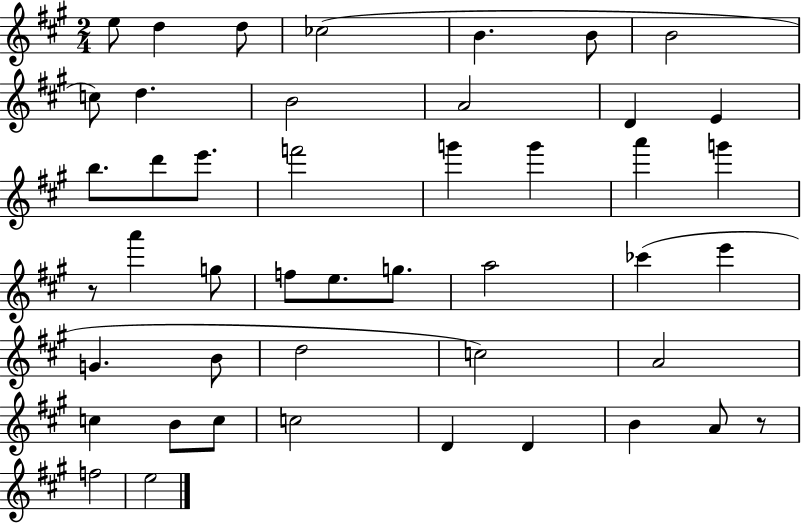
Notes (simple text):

E5/e D5/q D5/e Cb5/h B4/q. B4/e B4/h C5/e D5/q. B4/h A4/h D4/q E4/q B5/e. D6/e E6/e. F6/h G6/q G6/q A6/q G6/q R/e A6/q G5/e F5/e E5/e. G5/e. A5/h Cb6/q E6/q G4/q. B4/e D5/h C5/h A4/h C5/q B4/e C5/e C5/h D4/q D4/q B4/q A4/e R/e F5/h E5/h